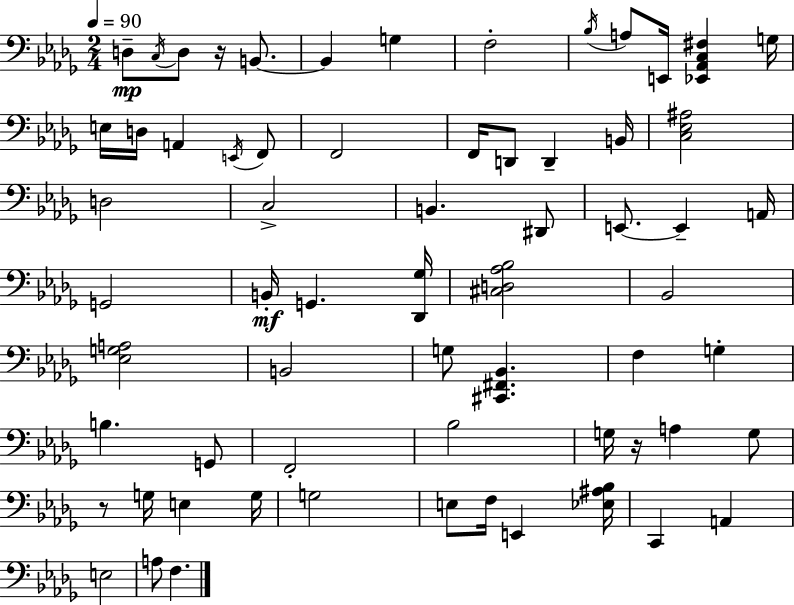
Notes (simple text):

D3/e {C3/s} D3/e R/s B2/e. B2/q G3/q F3/h {Bb3/s} A3/e E2/s [Eb2,Ab2,C3,F#3]/q G3/s E3/s D3/s A2/q {E2/s} F2/e F2/h F2/s D2/e D2/q B2/s [C3,Eb3,A#3]/h D3/h C3/h B2/q. D#2/e E2/e. E2/q A2/s G2/h B2/s G2/q. [Db2,Gb3]/s [C#3,D3,Ab3,Bb3]/h Bb2/h [Eb3,G3,A3]/h B2/h G3/e [C#2,F#2,Bb2]/q. F3/q G3/q B3/q. G2/e F2/h Bb3/h G3/s R/s A3/q G3/e R/e G3/s E3/q G3/s G3/h E3/e F3/s E2/q [Eb3,A#3,Bb3]/s C2/q A2/q E3/h A3/e F3/q.